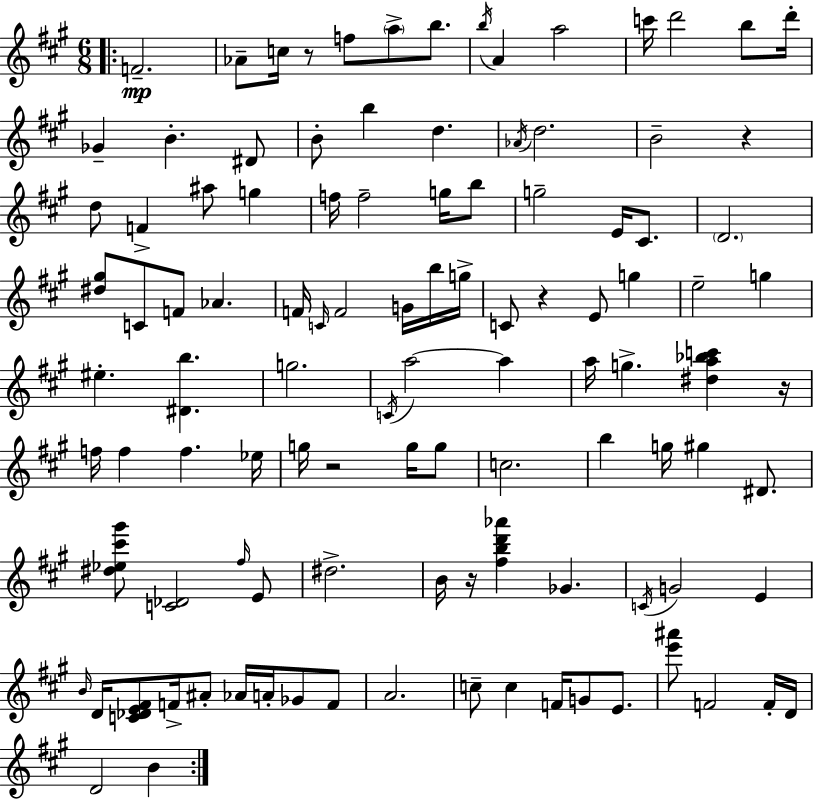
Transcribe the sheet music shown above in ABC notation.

X:1
T:
M:6/8
L:1/8
K:A
|: !mp!!tenuto!=F6 | !tenuto!_A =c/2 z =f !accent!=a b3/2 | {/b/2} A2 a4 | =c'/2 d'4 b .d'/2 |
!tenuto!_G2 .B3 ^D | .B b2 d3 | {/_A/2} d6 | !tenuto!B4 z2 |
d !accent!=F2 ^a =g2 | =f/2 !tenuto!=f4 =g/2 b | !tenuto!=g4 E/2 C3/2 | D6 |
[^dg] =C =F _A3 | =F/2 {=C/2} =F4 =G/2 b/2 !accent!=g/2 | =C z2 E =g2 | !tenuto!e4 =g2 |
.^e3 [^Db]3 | =g6 | {/=C/2} a4- a2 | a/2 !accent!=g3 [^da_b=c']2 z/2 |
=f/2 =f2 =f3 _e/2 | =g/2 z4 =g/2 =g | =c6 | b2 =g/2 ^g2 ^D3/2 |
[^d_ec'g'] [=C_D]4 {f/2} =E | !accent!^d6 | B/2 z/2 [fbd'_a']2 _G3 | {/=C/2} =G4 E2 |
{B/2} D/2 [=C_DEF] !accent!=F/2 .^A _A/2 .=A/2 _G =F | A6 | !tenuto!=c =c2 =F/2 =G E3/2 | [e'^a'] =F4 .=F/2 D/2 |
D4 B2 :|